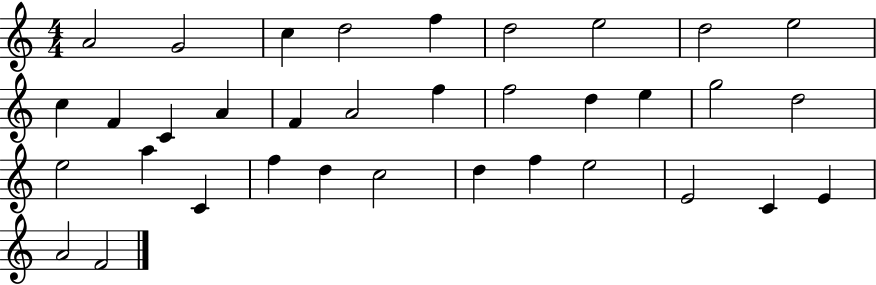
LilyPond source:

{
  \clef treble
  \numericTimeSignature
  \time 4/4
  \key c \major
  a'2 g'2 | c''4 d''2 f''4 | d''2 e''2 | d''2 e''2 | \break c''4 f'4 c'4 a'4 | f'4 a'2 f''4 | f''2 d''4 e''4 | g''2 d''2 | \break e''2 a''4 c'4 | f''4 d''4 c''2 | d''4 f''4 e''2 | e'2 c'4 e'4 | \break a'2 f'2 | \bar "|."
}